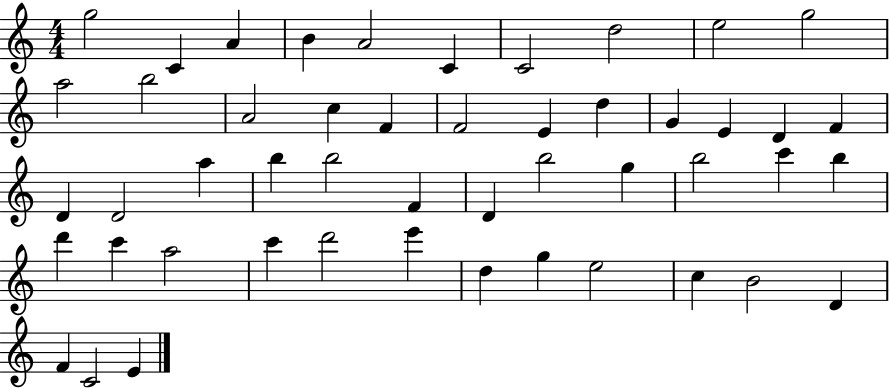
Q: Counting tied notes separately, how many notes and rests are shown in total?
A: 49